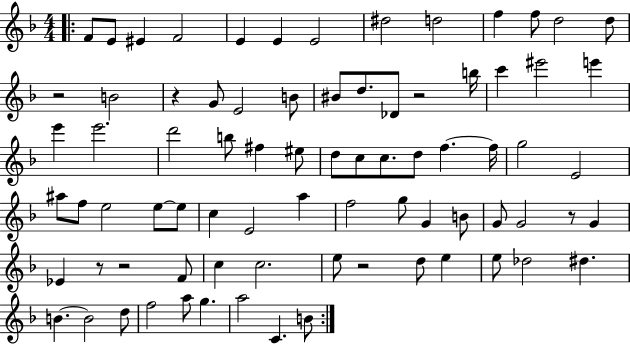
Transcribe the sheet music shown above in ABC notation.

X:1
T:
M:4/4
L:1/8
K:F
|: F E ^E2 F4 | E2 E2 E4 | ^d4 =d4 | f2 f d4 d |
z4 =B4 | z2 G E4 =B | ^B d3/2 _D z4 =b/2 | c'2 ^e'4 =e'2 |
e'2 e'6 | d'4 =b ^f2 ^e | d c c3/2 d f3- f/2 | g4 E4 |
^a f e4 e- e | c2 E4 a2 | f4 g G2 =B | G G4 z G2 |
_E2 z z4 F | c2 c6 | e z4 d e2 | e _d4 ^d3 |
=B3- =B4 d | f4 a g3 | a4 C3 =B :|